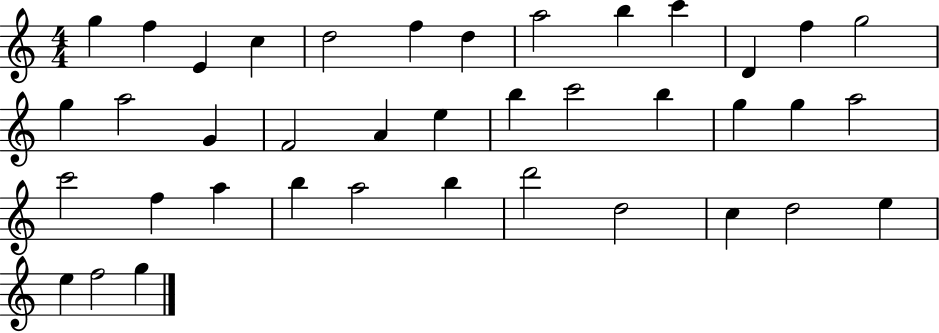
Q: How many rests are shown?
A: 0